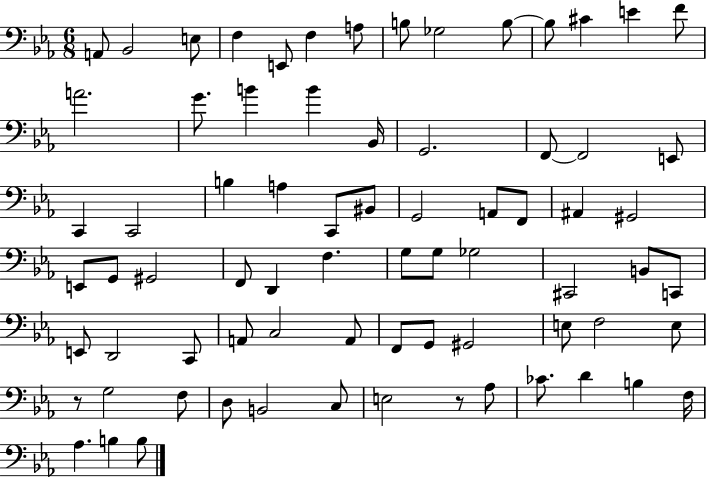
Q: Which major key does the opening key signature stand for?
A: Eb major